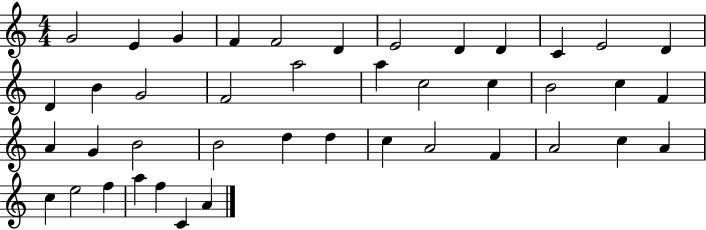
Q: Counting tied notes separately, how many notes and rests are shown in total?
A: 42